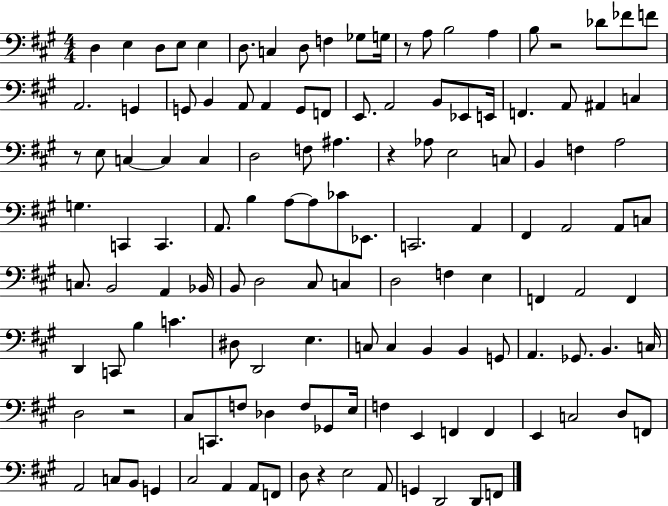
D3/q E3/q D3/e E3/e E3/q D3/e. C3/q D3/e F3/q Gb3/e G3/s R/e A3/e B3/h A3/q B3/e R/h Db4/e Fb4/e F4/e A2/h. G2/q G2/e B2/q A2/e A2/q G2/e F2/e E2/e. A2/h B2/e Eb2/e E2/s F2/q. A2/e A#2/q C3/q R/e E3/e C3/q C3/q C3/q D3/h F3/e A#3/q. R/q Ab3/e E3/h C3/e B2/q F3/q A3/h G3/q. C2/q C2/q. A2/e. B3/q A3/e A3/e Cb4/e Eb2/e. C2/h. A2/q F#2/q A2/h A2/e C3/e C3/e. B2/h A2/q Bb2/s B2/e D3/h C#3/e C3/q D3/h F3/q E3/q F2/q A2/h F2/q D2/q C2/e B3/q C4/q. D#3/e D2/h E3/q. C3/e C3/q B2/q B2/q G2/e A2/q. Gb2/e. B2/q. C3/s D3/h R/h C#3/e C2/e. F3/e Db3/q F3/e Gb2/e E3/s F3/q E2/q F2/q F2/q E2/q C3/h D3/e F2/e A2/h C3/e B2/e G2/q C#3/h A2/q A2/e F2/e D3/e R/q E3/h A2/e G2/q D2/h D2/e F2/e